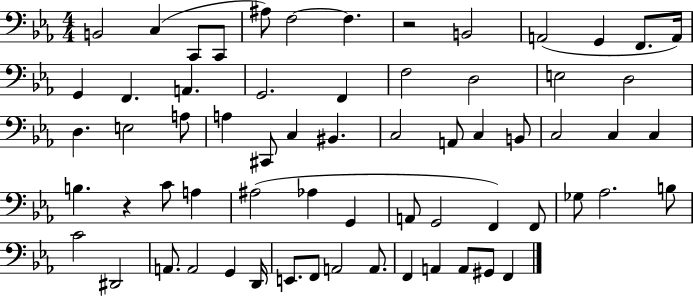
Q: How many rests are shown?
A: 2